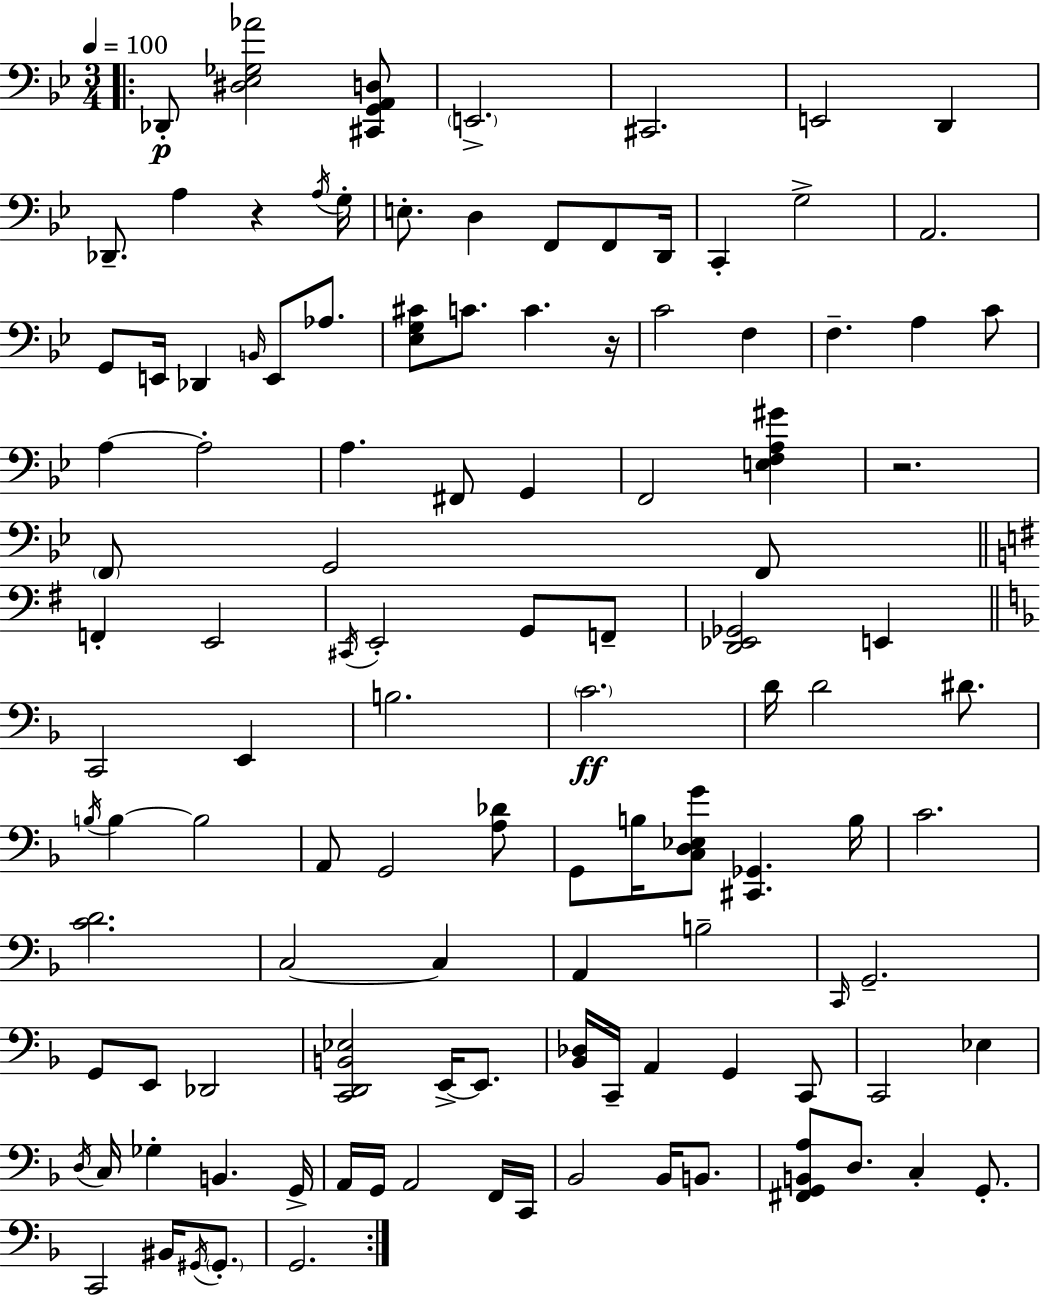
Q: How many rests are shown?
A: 3